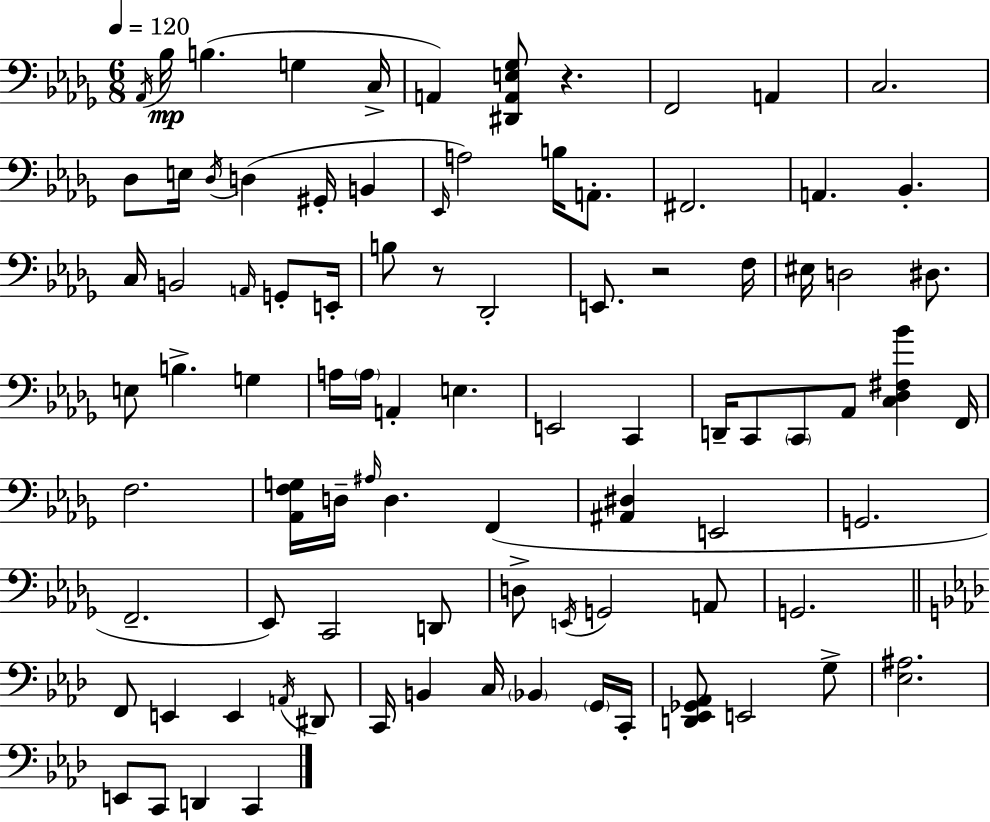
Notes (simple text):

{Ab2/s} Bb3/s B3/q. G3/q C3/s A2/q [D#2,A2,E3,Gb3]/e R/q. F2/h A2/q C3/h. Db3/e E3/s {Db3/s} D3/q G#2/s B2/q {Eb2/s} A3/h B3/s A2/e. F#2/h. A2/q. Bb2/q. C3/s B2/h {A2/s} G2/e E2/s B3/e R/e Db2/h E2/e. R/h F3/s E#3/s D3/h D#3/e. E3/e B3/q. G3/q A3/s A3/s A2/q E3/q. E2/h C2/q D2/s C2/e C2/e Ab2/e [C3,Db3,F#3,Bb4]/q F2/s F3/h. [Ab2,F3,G3]/s D3/s {A#3/s} D3/q. F2/q [A#2,D#3]/q E2/h G2/h. F2/h. Eb2/e C2/h D2/e D3/e {E2/s} G2/h A2/e G2/h. F2/e E2/q E2/q {A2/s} D#2/e C2/s B2/q C3/s Bb2/q G2/s C2/s [D2,Eb2,Gb2,Ab2]/e E2/h G3/e [Eb3,A#3]/h. E2/e C2/e D2/q C2/q